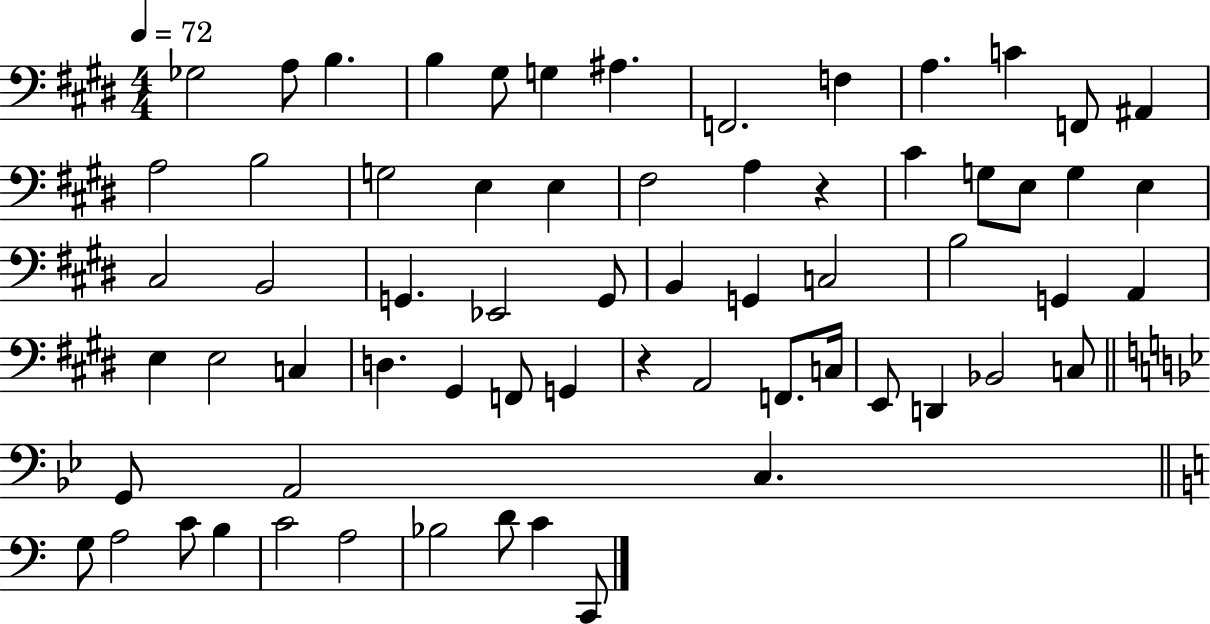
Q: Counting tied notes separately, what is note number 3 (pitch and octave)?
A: B3